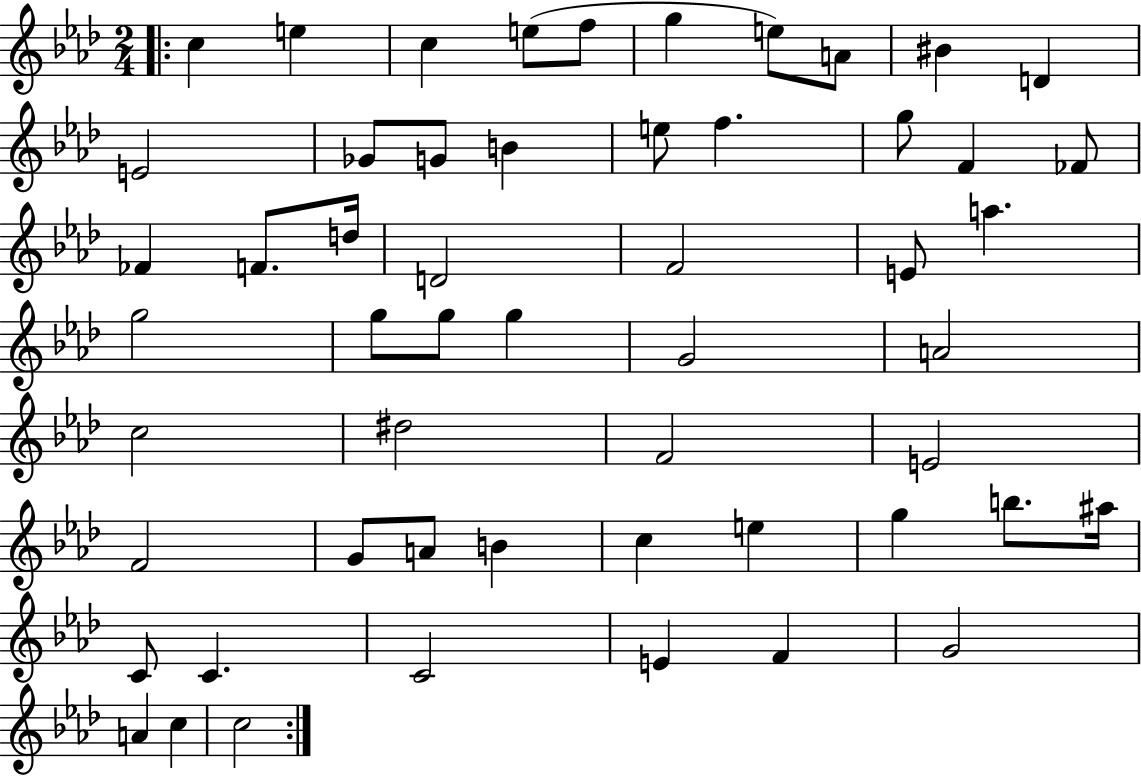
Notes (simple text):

C5/q E5/q C5/q E5/e F5/e G5/q E5/e A4/e B#4/q D4/q E4/h Gb4/e G4/e B4/q E5/e F5/q. G5/e F4/q Fb4/e Fb4/q F4/e. D5/s D4/h F4/h E4/e A5/q. G5/h G5/e G5/e G5/q G4/h A4/h C5/h D#5/h F4/h E4/h F4/h G4/e A4/e B4/q C5/q E5/q G5/q B5/e. A#5/s C4/e C4/q. C4/h E4/q F4/q G4/h A4/q C5/q C5/h